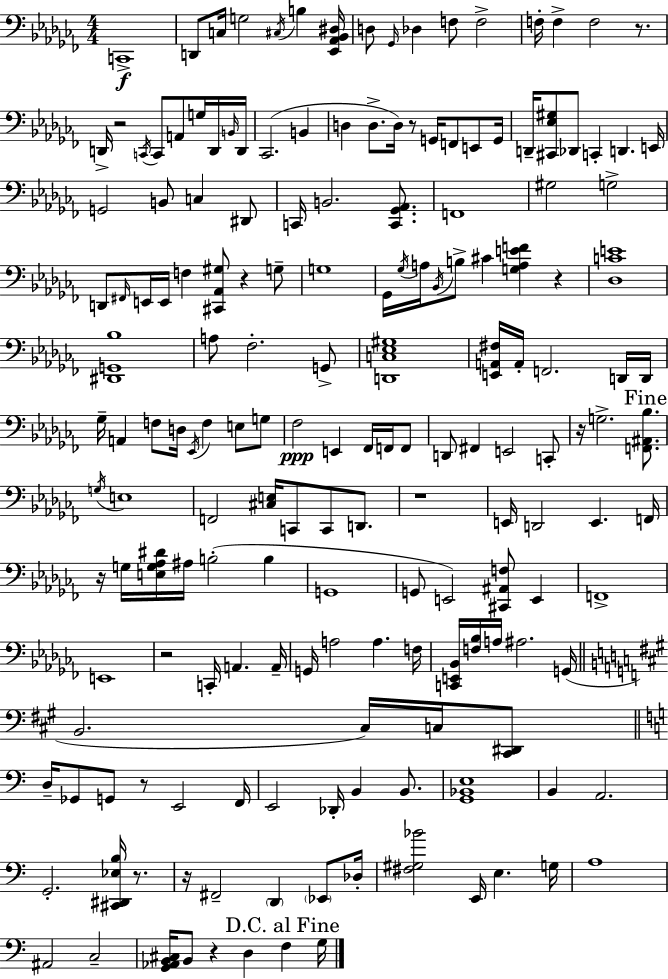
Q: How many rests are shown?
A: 13